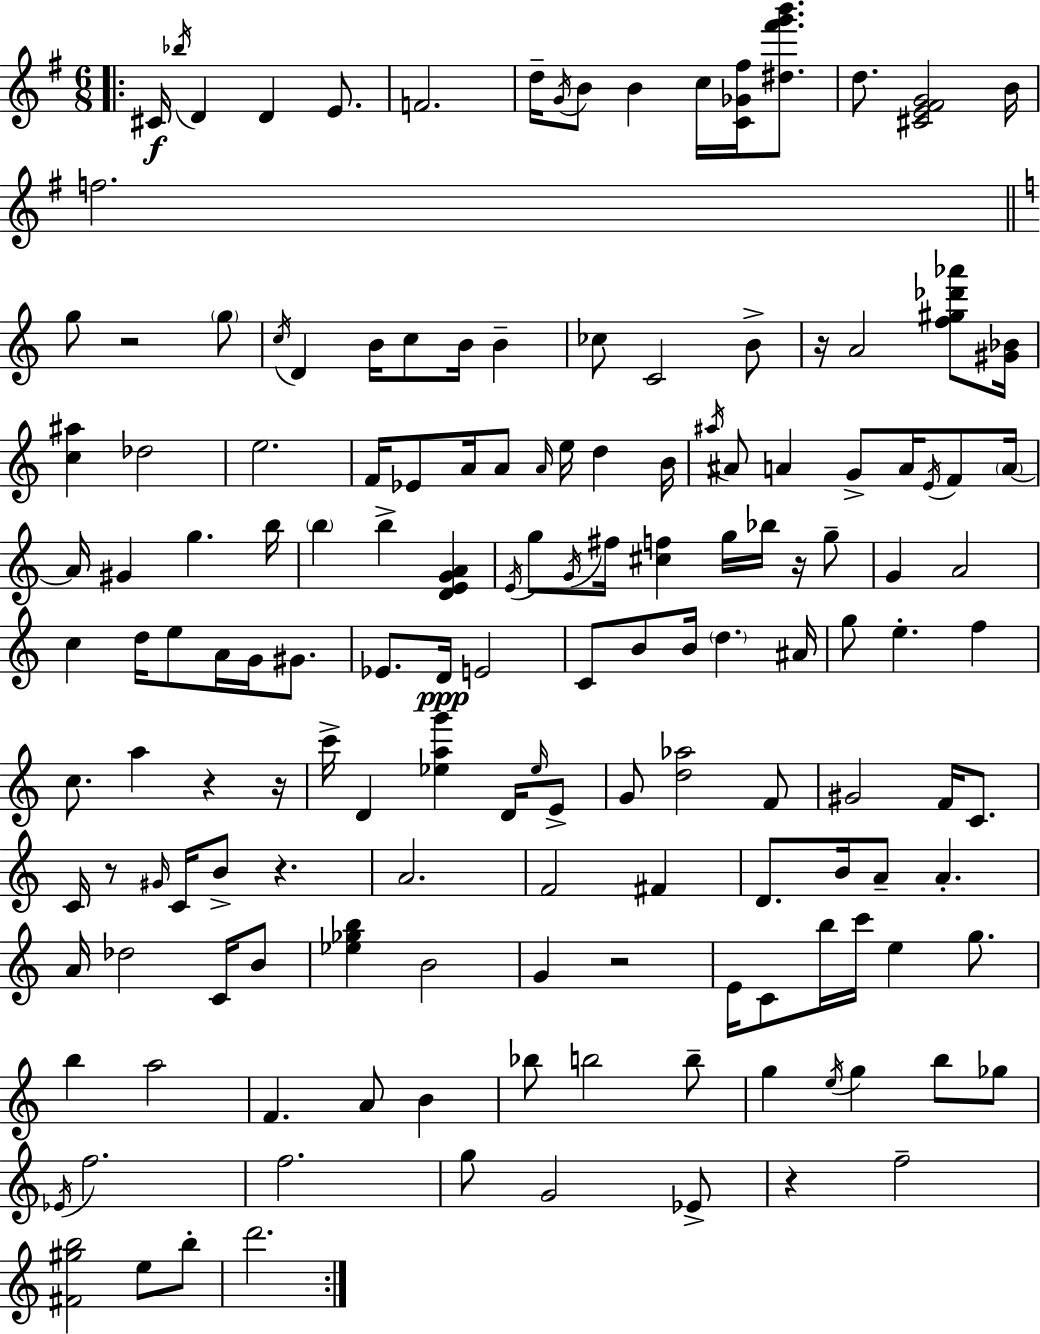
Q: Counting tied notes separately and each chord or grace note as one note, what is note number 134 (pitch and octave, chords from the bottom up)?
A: B5